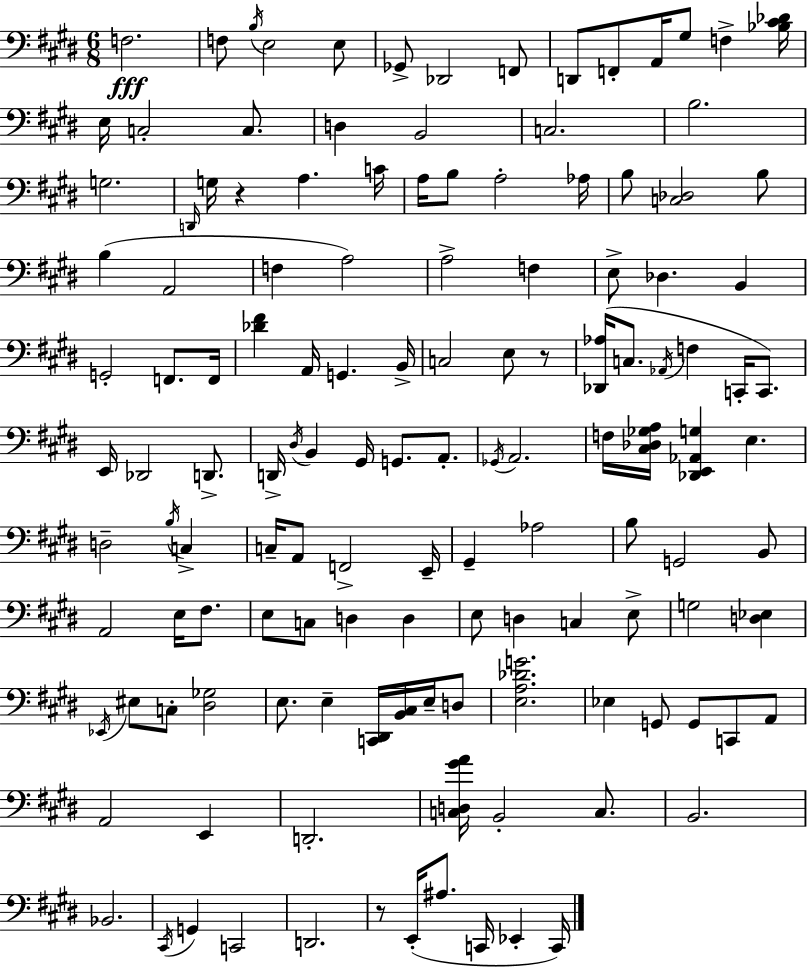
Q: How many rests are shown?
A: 3